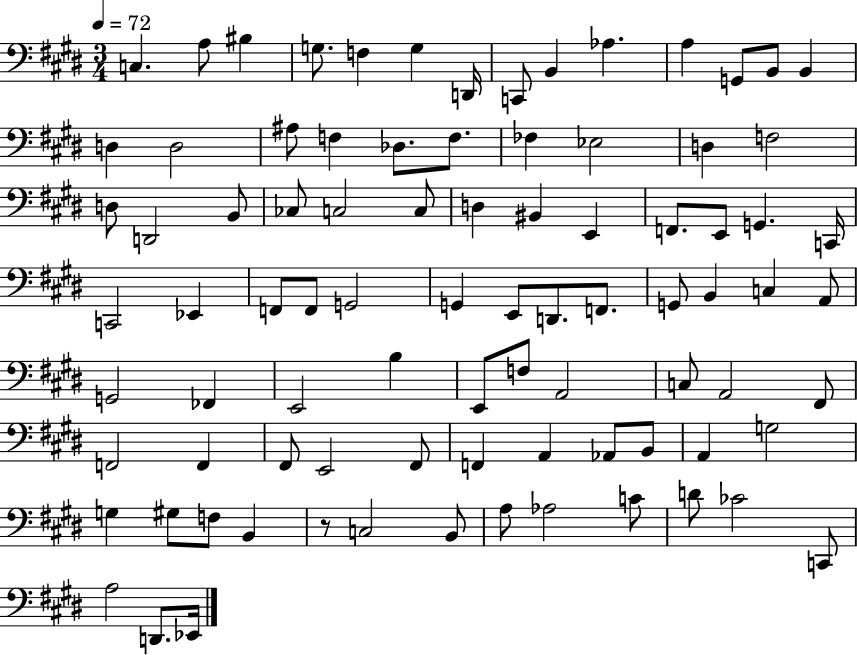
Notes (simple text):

C3/q. A3/e B#3/q G3/e. F3/q G3/q D2/s C2/e B2/q Ab3/q. A3/q G2/e B2/e B2/q D3/q D3/h A#3/e F3/q Db3/e. F3/e. Fb3/q Eb3/h D3/q F3/h D3/e D2/h B2/e Cb3/e C3/h C3/e D3/q B#2/q E2/q F2/e. E2/e G2/q. C2/s C2/h Eb2/q F2/e F2/e G2/h G2/q E2/e D2/e. F2/e. G2/e B2/q C3/q A2/e G2/h Fb2/q E2/h B3/q E2/e F3/e A2/h C3/e A2/h F#2/e F2/h F2/q F#2/e E2/h F#2/e F2/q A2/q Ab2/e B2/e A2/q G3/h G3/q G#3/e F3/e B2/q R/e C3/h B2/e A3/e Ab3/h C4/e D4/e Cb4/h C2/e A3/h D2/e. Eb2/s